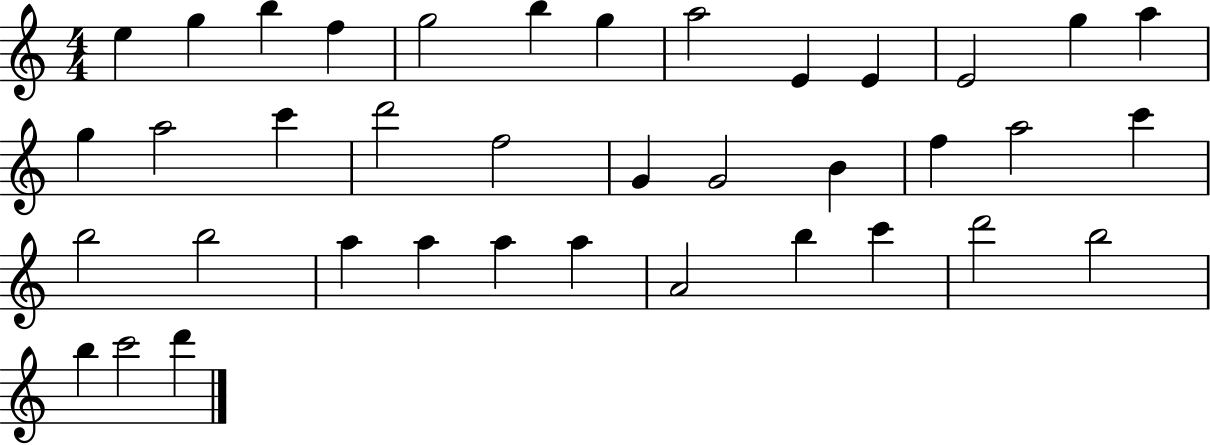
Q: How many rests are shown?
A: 0